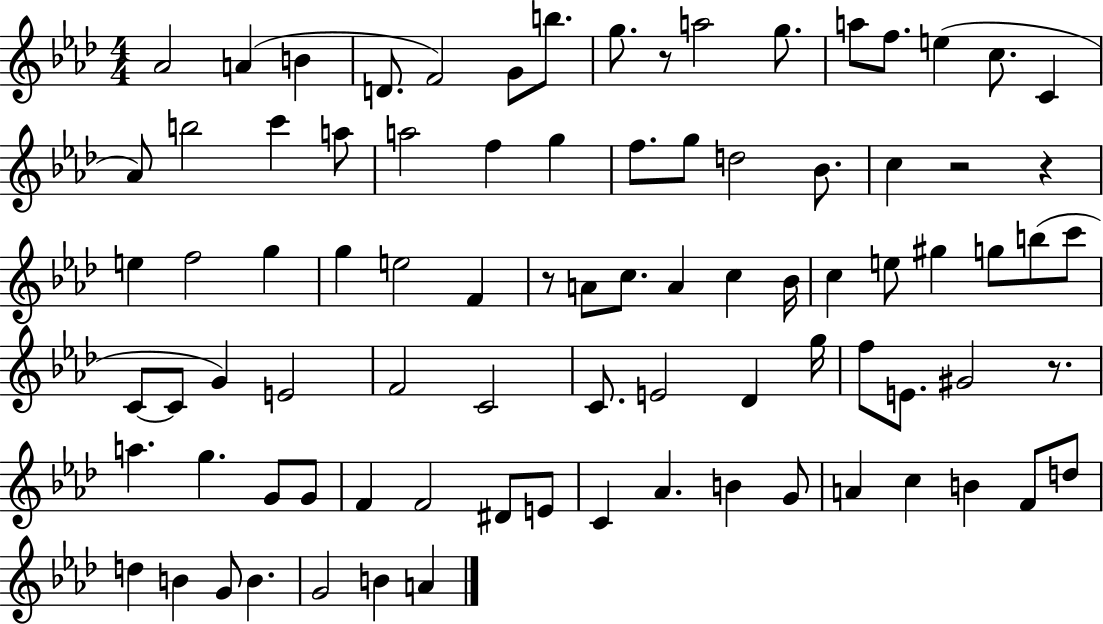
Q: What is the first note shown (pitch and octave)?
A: Ab4